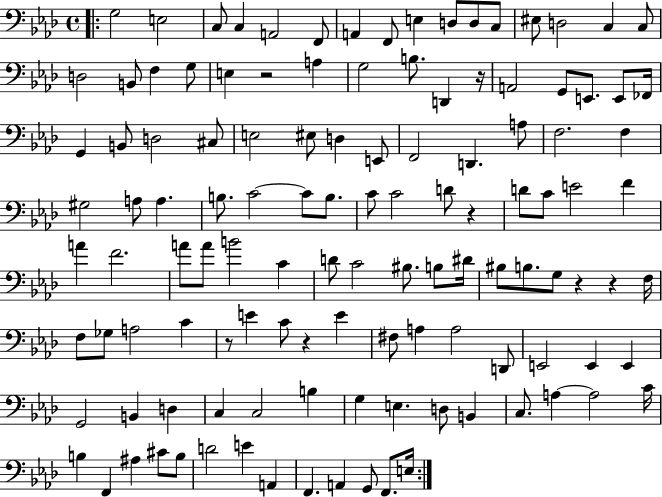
G3/h E3/h C3/e C3/q A2/h F2/e A2/q F2/e E3/q D3/e D3/e C3/e E#3/e D3/h C3/q C3/e D3/h B2/e F3/q G3/e E3/q R/h A3/q G3/h B3/e. D2/q R/s A2/h G2/e E2/e. E2/e Fb2/s G2/q B2/e D3/h C#3/e E3/h E#3/e D3/q E2/e F2/h D2/q. A3/e F3/h. F3/q G#3/h A3/e A3/q. B3/e. C4/h C4/e B3/e. C4/e C4/h D4/e R/q D4/e C4/e E4/h F4/q A4/q F4/h. A4/e A4/e B4/h C4/q D4/e C4/h B#3/e. B3/e D#4/s B#3/e B3/e. G3/e R/q R/q F3/s F3/e Gb3/e A3/h C4/q R/e E4/q C4/e R/q E4/q F#3/e A3/q A3/h D2/e E2/h E2/q E2/q G2/h B2/q D3/q C3/q C3/h B3/q G3/q E3/q. D3/e B2/q C3/e. A3/q A3/h C4/s B3/q F2/q A#3/q C#4/e B3/e D4/h E4/q A2/q F2/q. A2/q G2/e F2/e. E3/s